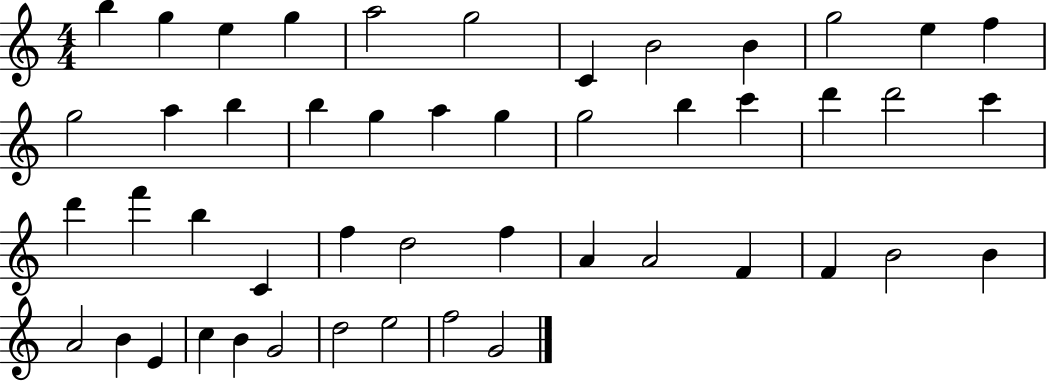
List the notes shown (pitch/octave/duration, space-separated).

B5/q G5/q E5/q G5/q A5/h G5/h C4/q B4/h B4/q G5/h E5/q F5/q G5/h A5/q B5/q B5/q G5/q A5/q G5/q G5/h B5/q C6/q D6/q D6/h C6/q D6/q F6/q B5/q C4/q F5/q D5/h F5/q A4/q A4/h F4/q F4/q B4/h B4/q A4/h B4/q E4/q C5/q B4/q G4/h D5/h E5/h F5/h G4/h